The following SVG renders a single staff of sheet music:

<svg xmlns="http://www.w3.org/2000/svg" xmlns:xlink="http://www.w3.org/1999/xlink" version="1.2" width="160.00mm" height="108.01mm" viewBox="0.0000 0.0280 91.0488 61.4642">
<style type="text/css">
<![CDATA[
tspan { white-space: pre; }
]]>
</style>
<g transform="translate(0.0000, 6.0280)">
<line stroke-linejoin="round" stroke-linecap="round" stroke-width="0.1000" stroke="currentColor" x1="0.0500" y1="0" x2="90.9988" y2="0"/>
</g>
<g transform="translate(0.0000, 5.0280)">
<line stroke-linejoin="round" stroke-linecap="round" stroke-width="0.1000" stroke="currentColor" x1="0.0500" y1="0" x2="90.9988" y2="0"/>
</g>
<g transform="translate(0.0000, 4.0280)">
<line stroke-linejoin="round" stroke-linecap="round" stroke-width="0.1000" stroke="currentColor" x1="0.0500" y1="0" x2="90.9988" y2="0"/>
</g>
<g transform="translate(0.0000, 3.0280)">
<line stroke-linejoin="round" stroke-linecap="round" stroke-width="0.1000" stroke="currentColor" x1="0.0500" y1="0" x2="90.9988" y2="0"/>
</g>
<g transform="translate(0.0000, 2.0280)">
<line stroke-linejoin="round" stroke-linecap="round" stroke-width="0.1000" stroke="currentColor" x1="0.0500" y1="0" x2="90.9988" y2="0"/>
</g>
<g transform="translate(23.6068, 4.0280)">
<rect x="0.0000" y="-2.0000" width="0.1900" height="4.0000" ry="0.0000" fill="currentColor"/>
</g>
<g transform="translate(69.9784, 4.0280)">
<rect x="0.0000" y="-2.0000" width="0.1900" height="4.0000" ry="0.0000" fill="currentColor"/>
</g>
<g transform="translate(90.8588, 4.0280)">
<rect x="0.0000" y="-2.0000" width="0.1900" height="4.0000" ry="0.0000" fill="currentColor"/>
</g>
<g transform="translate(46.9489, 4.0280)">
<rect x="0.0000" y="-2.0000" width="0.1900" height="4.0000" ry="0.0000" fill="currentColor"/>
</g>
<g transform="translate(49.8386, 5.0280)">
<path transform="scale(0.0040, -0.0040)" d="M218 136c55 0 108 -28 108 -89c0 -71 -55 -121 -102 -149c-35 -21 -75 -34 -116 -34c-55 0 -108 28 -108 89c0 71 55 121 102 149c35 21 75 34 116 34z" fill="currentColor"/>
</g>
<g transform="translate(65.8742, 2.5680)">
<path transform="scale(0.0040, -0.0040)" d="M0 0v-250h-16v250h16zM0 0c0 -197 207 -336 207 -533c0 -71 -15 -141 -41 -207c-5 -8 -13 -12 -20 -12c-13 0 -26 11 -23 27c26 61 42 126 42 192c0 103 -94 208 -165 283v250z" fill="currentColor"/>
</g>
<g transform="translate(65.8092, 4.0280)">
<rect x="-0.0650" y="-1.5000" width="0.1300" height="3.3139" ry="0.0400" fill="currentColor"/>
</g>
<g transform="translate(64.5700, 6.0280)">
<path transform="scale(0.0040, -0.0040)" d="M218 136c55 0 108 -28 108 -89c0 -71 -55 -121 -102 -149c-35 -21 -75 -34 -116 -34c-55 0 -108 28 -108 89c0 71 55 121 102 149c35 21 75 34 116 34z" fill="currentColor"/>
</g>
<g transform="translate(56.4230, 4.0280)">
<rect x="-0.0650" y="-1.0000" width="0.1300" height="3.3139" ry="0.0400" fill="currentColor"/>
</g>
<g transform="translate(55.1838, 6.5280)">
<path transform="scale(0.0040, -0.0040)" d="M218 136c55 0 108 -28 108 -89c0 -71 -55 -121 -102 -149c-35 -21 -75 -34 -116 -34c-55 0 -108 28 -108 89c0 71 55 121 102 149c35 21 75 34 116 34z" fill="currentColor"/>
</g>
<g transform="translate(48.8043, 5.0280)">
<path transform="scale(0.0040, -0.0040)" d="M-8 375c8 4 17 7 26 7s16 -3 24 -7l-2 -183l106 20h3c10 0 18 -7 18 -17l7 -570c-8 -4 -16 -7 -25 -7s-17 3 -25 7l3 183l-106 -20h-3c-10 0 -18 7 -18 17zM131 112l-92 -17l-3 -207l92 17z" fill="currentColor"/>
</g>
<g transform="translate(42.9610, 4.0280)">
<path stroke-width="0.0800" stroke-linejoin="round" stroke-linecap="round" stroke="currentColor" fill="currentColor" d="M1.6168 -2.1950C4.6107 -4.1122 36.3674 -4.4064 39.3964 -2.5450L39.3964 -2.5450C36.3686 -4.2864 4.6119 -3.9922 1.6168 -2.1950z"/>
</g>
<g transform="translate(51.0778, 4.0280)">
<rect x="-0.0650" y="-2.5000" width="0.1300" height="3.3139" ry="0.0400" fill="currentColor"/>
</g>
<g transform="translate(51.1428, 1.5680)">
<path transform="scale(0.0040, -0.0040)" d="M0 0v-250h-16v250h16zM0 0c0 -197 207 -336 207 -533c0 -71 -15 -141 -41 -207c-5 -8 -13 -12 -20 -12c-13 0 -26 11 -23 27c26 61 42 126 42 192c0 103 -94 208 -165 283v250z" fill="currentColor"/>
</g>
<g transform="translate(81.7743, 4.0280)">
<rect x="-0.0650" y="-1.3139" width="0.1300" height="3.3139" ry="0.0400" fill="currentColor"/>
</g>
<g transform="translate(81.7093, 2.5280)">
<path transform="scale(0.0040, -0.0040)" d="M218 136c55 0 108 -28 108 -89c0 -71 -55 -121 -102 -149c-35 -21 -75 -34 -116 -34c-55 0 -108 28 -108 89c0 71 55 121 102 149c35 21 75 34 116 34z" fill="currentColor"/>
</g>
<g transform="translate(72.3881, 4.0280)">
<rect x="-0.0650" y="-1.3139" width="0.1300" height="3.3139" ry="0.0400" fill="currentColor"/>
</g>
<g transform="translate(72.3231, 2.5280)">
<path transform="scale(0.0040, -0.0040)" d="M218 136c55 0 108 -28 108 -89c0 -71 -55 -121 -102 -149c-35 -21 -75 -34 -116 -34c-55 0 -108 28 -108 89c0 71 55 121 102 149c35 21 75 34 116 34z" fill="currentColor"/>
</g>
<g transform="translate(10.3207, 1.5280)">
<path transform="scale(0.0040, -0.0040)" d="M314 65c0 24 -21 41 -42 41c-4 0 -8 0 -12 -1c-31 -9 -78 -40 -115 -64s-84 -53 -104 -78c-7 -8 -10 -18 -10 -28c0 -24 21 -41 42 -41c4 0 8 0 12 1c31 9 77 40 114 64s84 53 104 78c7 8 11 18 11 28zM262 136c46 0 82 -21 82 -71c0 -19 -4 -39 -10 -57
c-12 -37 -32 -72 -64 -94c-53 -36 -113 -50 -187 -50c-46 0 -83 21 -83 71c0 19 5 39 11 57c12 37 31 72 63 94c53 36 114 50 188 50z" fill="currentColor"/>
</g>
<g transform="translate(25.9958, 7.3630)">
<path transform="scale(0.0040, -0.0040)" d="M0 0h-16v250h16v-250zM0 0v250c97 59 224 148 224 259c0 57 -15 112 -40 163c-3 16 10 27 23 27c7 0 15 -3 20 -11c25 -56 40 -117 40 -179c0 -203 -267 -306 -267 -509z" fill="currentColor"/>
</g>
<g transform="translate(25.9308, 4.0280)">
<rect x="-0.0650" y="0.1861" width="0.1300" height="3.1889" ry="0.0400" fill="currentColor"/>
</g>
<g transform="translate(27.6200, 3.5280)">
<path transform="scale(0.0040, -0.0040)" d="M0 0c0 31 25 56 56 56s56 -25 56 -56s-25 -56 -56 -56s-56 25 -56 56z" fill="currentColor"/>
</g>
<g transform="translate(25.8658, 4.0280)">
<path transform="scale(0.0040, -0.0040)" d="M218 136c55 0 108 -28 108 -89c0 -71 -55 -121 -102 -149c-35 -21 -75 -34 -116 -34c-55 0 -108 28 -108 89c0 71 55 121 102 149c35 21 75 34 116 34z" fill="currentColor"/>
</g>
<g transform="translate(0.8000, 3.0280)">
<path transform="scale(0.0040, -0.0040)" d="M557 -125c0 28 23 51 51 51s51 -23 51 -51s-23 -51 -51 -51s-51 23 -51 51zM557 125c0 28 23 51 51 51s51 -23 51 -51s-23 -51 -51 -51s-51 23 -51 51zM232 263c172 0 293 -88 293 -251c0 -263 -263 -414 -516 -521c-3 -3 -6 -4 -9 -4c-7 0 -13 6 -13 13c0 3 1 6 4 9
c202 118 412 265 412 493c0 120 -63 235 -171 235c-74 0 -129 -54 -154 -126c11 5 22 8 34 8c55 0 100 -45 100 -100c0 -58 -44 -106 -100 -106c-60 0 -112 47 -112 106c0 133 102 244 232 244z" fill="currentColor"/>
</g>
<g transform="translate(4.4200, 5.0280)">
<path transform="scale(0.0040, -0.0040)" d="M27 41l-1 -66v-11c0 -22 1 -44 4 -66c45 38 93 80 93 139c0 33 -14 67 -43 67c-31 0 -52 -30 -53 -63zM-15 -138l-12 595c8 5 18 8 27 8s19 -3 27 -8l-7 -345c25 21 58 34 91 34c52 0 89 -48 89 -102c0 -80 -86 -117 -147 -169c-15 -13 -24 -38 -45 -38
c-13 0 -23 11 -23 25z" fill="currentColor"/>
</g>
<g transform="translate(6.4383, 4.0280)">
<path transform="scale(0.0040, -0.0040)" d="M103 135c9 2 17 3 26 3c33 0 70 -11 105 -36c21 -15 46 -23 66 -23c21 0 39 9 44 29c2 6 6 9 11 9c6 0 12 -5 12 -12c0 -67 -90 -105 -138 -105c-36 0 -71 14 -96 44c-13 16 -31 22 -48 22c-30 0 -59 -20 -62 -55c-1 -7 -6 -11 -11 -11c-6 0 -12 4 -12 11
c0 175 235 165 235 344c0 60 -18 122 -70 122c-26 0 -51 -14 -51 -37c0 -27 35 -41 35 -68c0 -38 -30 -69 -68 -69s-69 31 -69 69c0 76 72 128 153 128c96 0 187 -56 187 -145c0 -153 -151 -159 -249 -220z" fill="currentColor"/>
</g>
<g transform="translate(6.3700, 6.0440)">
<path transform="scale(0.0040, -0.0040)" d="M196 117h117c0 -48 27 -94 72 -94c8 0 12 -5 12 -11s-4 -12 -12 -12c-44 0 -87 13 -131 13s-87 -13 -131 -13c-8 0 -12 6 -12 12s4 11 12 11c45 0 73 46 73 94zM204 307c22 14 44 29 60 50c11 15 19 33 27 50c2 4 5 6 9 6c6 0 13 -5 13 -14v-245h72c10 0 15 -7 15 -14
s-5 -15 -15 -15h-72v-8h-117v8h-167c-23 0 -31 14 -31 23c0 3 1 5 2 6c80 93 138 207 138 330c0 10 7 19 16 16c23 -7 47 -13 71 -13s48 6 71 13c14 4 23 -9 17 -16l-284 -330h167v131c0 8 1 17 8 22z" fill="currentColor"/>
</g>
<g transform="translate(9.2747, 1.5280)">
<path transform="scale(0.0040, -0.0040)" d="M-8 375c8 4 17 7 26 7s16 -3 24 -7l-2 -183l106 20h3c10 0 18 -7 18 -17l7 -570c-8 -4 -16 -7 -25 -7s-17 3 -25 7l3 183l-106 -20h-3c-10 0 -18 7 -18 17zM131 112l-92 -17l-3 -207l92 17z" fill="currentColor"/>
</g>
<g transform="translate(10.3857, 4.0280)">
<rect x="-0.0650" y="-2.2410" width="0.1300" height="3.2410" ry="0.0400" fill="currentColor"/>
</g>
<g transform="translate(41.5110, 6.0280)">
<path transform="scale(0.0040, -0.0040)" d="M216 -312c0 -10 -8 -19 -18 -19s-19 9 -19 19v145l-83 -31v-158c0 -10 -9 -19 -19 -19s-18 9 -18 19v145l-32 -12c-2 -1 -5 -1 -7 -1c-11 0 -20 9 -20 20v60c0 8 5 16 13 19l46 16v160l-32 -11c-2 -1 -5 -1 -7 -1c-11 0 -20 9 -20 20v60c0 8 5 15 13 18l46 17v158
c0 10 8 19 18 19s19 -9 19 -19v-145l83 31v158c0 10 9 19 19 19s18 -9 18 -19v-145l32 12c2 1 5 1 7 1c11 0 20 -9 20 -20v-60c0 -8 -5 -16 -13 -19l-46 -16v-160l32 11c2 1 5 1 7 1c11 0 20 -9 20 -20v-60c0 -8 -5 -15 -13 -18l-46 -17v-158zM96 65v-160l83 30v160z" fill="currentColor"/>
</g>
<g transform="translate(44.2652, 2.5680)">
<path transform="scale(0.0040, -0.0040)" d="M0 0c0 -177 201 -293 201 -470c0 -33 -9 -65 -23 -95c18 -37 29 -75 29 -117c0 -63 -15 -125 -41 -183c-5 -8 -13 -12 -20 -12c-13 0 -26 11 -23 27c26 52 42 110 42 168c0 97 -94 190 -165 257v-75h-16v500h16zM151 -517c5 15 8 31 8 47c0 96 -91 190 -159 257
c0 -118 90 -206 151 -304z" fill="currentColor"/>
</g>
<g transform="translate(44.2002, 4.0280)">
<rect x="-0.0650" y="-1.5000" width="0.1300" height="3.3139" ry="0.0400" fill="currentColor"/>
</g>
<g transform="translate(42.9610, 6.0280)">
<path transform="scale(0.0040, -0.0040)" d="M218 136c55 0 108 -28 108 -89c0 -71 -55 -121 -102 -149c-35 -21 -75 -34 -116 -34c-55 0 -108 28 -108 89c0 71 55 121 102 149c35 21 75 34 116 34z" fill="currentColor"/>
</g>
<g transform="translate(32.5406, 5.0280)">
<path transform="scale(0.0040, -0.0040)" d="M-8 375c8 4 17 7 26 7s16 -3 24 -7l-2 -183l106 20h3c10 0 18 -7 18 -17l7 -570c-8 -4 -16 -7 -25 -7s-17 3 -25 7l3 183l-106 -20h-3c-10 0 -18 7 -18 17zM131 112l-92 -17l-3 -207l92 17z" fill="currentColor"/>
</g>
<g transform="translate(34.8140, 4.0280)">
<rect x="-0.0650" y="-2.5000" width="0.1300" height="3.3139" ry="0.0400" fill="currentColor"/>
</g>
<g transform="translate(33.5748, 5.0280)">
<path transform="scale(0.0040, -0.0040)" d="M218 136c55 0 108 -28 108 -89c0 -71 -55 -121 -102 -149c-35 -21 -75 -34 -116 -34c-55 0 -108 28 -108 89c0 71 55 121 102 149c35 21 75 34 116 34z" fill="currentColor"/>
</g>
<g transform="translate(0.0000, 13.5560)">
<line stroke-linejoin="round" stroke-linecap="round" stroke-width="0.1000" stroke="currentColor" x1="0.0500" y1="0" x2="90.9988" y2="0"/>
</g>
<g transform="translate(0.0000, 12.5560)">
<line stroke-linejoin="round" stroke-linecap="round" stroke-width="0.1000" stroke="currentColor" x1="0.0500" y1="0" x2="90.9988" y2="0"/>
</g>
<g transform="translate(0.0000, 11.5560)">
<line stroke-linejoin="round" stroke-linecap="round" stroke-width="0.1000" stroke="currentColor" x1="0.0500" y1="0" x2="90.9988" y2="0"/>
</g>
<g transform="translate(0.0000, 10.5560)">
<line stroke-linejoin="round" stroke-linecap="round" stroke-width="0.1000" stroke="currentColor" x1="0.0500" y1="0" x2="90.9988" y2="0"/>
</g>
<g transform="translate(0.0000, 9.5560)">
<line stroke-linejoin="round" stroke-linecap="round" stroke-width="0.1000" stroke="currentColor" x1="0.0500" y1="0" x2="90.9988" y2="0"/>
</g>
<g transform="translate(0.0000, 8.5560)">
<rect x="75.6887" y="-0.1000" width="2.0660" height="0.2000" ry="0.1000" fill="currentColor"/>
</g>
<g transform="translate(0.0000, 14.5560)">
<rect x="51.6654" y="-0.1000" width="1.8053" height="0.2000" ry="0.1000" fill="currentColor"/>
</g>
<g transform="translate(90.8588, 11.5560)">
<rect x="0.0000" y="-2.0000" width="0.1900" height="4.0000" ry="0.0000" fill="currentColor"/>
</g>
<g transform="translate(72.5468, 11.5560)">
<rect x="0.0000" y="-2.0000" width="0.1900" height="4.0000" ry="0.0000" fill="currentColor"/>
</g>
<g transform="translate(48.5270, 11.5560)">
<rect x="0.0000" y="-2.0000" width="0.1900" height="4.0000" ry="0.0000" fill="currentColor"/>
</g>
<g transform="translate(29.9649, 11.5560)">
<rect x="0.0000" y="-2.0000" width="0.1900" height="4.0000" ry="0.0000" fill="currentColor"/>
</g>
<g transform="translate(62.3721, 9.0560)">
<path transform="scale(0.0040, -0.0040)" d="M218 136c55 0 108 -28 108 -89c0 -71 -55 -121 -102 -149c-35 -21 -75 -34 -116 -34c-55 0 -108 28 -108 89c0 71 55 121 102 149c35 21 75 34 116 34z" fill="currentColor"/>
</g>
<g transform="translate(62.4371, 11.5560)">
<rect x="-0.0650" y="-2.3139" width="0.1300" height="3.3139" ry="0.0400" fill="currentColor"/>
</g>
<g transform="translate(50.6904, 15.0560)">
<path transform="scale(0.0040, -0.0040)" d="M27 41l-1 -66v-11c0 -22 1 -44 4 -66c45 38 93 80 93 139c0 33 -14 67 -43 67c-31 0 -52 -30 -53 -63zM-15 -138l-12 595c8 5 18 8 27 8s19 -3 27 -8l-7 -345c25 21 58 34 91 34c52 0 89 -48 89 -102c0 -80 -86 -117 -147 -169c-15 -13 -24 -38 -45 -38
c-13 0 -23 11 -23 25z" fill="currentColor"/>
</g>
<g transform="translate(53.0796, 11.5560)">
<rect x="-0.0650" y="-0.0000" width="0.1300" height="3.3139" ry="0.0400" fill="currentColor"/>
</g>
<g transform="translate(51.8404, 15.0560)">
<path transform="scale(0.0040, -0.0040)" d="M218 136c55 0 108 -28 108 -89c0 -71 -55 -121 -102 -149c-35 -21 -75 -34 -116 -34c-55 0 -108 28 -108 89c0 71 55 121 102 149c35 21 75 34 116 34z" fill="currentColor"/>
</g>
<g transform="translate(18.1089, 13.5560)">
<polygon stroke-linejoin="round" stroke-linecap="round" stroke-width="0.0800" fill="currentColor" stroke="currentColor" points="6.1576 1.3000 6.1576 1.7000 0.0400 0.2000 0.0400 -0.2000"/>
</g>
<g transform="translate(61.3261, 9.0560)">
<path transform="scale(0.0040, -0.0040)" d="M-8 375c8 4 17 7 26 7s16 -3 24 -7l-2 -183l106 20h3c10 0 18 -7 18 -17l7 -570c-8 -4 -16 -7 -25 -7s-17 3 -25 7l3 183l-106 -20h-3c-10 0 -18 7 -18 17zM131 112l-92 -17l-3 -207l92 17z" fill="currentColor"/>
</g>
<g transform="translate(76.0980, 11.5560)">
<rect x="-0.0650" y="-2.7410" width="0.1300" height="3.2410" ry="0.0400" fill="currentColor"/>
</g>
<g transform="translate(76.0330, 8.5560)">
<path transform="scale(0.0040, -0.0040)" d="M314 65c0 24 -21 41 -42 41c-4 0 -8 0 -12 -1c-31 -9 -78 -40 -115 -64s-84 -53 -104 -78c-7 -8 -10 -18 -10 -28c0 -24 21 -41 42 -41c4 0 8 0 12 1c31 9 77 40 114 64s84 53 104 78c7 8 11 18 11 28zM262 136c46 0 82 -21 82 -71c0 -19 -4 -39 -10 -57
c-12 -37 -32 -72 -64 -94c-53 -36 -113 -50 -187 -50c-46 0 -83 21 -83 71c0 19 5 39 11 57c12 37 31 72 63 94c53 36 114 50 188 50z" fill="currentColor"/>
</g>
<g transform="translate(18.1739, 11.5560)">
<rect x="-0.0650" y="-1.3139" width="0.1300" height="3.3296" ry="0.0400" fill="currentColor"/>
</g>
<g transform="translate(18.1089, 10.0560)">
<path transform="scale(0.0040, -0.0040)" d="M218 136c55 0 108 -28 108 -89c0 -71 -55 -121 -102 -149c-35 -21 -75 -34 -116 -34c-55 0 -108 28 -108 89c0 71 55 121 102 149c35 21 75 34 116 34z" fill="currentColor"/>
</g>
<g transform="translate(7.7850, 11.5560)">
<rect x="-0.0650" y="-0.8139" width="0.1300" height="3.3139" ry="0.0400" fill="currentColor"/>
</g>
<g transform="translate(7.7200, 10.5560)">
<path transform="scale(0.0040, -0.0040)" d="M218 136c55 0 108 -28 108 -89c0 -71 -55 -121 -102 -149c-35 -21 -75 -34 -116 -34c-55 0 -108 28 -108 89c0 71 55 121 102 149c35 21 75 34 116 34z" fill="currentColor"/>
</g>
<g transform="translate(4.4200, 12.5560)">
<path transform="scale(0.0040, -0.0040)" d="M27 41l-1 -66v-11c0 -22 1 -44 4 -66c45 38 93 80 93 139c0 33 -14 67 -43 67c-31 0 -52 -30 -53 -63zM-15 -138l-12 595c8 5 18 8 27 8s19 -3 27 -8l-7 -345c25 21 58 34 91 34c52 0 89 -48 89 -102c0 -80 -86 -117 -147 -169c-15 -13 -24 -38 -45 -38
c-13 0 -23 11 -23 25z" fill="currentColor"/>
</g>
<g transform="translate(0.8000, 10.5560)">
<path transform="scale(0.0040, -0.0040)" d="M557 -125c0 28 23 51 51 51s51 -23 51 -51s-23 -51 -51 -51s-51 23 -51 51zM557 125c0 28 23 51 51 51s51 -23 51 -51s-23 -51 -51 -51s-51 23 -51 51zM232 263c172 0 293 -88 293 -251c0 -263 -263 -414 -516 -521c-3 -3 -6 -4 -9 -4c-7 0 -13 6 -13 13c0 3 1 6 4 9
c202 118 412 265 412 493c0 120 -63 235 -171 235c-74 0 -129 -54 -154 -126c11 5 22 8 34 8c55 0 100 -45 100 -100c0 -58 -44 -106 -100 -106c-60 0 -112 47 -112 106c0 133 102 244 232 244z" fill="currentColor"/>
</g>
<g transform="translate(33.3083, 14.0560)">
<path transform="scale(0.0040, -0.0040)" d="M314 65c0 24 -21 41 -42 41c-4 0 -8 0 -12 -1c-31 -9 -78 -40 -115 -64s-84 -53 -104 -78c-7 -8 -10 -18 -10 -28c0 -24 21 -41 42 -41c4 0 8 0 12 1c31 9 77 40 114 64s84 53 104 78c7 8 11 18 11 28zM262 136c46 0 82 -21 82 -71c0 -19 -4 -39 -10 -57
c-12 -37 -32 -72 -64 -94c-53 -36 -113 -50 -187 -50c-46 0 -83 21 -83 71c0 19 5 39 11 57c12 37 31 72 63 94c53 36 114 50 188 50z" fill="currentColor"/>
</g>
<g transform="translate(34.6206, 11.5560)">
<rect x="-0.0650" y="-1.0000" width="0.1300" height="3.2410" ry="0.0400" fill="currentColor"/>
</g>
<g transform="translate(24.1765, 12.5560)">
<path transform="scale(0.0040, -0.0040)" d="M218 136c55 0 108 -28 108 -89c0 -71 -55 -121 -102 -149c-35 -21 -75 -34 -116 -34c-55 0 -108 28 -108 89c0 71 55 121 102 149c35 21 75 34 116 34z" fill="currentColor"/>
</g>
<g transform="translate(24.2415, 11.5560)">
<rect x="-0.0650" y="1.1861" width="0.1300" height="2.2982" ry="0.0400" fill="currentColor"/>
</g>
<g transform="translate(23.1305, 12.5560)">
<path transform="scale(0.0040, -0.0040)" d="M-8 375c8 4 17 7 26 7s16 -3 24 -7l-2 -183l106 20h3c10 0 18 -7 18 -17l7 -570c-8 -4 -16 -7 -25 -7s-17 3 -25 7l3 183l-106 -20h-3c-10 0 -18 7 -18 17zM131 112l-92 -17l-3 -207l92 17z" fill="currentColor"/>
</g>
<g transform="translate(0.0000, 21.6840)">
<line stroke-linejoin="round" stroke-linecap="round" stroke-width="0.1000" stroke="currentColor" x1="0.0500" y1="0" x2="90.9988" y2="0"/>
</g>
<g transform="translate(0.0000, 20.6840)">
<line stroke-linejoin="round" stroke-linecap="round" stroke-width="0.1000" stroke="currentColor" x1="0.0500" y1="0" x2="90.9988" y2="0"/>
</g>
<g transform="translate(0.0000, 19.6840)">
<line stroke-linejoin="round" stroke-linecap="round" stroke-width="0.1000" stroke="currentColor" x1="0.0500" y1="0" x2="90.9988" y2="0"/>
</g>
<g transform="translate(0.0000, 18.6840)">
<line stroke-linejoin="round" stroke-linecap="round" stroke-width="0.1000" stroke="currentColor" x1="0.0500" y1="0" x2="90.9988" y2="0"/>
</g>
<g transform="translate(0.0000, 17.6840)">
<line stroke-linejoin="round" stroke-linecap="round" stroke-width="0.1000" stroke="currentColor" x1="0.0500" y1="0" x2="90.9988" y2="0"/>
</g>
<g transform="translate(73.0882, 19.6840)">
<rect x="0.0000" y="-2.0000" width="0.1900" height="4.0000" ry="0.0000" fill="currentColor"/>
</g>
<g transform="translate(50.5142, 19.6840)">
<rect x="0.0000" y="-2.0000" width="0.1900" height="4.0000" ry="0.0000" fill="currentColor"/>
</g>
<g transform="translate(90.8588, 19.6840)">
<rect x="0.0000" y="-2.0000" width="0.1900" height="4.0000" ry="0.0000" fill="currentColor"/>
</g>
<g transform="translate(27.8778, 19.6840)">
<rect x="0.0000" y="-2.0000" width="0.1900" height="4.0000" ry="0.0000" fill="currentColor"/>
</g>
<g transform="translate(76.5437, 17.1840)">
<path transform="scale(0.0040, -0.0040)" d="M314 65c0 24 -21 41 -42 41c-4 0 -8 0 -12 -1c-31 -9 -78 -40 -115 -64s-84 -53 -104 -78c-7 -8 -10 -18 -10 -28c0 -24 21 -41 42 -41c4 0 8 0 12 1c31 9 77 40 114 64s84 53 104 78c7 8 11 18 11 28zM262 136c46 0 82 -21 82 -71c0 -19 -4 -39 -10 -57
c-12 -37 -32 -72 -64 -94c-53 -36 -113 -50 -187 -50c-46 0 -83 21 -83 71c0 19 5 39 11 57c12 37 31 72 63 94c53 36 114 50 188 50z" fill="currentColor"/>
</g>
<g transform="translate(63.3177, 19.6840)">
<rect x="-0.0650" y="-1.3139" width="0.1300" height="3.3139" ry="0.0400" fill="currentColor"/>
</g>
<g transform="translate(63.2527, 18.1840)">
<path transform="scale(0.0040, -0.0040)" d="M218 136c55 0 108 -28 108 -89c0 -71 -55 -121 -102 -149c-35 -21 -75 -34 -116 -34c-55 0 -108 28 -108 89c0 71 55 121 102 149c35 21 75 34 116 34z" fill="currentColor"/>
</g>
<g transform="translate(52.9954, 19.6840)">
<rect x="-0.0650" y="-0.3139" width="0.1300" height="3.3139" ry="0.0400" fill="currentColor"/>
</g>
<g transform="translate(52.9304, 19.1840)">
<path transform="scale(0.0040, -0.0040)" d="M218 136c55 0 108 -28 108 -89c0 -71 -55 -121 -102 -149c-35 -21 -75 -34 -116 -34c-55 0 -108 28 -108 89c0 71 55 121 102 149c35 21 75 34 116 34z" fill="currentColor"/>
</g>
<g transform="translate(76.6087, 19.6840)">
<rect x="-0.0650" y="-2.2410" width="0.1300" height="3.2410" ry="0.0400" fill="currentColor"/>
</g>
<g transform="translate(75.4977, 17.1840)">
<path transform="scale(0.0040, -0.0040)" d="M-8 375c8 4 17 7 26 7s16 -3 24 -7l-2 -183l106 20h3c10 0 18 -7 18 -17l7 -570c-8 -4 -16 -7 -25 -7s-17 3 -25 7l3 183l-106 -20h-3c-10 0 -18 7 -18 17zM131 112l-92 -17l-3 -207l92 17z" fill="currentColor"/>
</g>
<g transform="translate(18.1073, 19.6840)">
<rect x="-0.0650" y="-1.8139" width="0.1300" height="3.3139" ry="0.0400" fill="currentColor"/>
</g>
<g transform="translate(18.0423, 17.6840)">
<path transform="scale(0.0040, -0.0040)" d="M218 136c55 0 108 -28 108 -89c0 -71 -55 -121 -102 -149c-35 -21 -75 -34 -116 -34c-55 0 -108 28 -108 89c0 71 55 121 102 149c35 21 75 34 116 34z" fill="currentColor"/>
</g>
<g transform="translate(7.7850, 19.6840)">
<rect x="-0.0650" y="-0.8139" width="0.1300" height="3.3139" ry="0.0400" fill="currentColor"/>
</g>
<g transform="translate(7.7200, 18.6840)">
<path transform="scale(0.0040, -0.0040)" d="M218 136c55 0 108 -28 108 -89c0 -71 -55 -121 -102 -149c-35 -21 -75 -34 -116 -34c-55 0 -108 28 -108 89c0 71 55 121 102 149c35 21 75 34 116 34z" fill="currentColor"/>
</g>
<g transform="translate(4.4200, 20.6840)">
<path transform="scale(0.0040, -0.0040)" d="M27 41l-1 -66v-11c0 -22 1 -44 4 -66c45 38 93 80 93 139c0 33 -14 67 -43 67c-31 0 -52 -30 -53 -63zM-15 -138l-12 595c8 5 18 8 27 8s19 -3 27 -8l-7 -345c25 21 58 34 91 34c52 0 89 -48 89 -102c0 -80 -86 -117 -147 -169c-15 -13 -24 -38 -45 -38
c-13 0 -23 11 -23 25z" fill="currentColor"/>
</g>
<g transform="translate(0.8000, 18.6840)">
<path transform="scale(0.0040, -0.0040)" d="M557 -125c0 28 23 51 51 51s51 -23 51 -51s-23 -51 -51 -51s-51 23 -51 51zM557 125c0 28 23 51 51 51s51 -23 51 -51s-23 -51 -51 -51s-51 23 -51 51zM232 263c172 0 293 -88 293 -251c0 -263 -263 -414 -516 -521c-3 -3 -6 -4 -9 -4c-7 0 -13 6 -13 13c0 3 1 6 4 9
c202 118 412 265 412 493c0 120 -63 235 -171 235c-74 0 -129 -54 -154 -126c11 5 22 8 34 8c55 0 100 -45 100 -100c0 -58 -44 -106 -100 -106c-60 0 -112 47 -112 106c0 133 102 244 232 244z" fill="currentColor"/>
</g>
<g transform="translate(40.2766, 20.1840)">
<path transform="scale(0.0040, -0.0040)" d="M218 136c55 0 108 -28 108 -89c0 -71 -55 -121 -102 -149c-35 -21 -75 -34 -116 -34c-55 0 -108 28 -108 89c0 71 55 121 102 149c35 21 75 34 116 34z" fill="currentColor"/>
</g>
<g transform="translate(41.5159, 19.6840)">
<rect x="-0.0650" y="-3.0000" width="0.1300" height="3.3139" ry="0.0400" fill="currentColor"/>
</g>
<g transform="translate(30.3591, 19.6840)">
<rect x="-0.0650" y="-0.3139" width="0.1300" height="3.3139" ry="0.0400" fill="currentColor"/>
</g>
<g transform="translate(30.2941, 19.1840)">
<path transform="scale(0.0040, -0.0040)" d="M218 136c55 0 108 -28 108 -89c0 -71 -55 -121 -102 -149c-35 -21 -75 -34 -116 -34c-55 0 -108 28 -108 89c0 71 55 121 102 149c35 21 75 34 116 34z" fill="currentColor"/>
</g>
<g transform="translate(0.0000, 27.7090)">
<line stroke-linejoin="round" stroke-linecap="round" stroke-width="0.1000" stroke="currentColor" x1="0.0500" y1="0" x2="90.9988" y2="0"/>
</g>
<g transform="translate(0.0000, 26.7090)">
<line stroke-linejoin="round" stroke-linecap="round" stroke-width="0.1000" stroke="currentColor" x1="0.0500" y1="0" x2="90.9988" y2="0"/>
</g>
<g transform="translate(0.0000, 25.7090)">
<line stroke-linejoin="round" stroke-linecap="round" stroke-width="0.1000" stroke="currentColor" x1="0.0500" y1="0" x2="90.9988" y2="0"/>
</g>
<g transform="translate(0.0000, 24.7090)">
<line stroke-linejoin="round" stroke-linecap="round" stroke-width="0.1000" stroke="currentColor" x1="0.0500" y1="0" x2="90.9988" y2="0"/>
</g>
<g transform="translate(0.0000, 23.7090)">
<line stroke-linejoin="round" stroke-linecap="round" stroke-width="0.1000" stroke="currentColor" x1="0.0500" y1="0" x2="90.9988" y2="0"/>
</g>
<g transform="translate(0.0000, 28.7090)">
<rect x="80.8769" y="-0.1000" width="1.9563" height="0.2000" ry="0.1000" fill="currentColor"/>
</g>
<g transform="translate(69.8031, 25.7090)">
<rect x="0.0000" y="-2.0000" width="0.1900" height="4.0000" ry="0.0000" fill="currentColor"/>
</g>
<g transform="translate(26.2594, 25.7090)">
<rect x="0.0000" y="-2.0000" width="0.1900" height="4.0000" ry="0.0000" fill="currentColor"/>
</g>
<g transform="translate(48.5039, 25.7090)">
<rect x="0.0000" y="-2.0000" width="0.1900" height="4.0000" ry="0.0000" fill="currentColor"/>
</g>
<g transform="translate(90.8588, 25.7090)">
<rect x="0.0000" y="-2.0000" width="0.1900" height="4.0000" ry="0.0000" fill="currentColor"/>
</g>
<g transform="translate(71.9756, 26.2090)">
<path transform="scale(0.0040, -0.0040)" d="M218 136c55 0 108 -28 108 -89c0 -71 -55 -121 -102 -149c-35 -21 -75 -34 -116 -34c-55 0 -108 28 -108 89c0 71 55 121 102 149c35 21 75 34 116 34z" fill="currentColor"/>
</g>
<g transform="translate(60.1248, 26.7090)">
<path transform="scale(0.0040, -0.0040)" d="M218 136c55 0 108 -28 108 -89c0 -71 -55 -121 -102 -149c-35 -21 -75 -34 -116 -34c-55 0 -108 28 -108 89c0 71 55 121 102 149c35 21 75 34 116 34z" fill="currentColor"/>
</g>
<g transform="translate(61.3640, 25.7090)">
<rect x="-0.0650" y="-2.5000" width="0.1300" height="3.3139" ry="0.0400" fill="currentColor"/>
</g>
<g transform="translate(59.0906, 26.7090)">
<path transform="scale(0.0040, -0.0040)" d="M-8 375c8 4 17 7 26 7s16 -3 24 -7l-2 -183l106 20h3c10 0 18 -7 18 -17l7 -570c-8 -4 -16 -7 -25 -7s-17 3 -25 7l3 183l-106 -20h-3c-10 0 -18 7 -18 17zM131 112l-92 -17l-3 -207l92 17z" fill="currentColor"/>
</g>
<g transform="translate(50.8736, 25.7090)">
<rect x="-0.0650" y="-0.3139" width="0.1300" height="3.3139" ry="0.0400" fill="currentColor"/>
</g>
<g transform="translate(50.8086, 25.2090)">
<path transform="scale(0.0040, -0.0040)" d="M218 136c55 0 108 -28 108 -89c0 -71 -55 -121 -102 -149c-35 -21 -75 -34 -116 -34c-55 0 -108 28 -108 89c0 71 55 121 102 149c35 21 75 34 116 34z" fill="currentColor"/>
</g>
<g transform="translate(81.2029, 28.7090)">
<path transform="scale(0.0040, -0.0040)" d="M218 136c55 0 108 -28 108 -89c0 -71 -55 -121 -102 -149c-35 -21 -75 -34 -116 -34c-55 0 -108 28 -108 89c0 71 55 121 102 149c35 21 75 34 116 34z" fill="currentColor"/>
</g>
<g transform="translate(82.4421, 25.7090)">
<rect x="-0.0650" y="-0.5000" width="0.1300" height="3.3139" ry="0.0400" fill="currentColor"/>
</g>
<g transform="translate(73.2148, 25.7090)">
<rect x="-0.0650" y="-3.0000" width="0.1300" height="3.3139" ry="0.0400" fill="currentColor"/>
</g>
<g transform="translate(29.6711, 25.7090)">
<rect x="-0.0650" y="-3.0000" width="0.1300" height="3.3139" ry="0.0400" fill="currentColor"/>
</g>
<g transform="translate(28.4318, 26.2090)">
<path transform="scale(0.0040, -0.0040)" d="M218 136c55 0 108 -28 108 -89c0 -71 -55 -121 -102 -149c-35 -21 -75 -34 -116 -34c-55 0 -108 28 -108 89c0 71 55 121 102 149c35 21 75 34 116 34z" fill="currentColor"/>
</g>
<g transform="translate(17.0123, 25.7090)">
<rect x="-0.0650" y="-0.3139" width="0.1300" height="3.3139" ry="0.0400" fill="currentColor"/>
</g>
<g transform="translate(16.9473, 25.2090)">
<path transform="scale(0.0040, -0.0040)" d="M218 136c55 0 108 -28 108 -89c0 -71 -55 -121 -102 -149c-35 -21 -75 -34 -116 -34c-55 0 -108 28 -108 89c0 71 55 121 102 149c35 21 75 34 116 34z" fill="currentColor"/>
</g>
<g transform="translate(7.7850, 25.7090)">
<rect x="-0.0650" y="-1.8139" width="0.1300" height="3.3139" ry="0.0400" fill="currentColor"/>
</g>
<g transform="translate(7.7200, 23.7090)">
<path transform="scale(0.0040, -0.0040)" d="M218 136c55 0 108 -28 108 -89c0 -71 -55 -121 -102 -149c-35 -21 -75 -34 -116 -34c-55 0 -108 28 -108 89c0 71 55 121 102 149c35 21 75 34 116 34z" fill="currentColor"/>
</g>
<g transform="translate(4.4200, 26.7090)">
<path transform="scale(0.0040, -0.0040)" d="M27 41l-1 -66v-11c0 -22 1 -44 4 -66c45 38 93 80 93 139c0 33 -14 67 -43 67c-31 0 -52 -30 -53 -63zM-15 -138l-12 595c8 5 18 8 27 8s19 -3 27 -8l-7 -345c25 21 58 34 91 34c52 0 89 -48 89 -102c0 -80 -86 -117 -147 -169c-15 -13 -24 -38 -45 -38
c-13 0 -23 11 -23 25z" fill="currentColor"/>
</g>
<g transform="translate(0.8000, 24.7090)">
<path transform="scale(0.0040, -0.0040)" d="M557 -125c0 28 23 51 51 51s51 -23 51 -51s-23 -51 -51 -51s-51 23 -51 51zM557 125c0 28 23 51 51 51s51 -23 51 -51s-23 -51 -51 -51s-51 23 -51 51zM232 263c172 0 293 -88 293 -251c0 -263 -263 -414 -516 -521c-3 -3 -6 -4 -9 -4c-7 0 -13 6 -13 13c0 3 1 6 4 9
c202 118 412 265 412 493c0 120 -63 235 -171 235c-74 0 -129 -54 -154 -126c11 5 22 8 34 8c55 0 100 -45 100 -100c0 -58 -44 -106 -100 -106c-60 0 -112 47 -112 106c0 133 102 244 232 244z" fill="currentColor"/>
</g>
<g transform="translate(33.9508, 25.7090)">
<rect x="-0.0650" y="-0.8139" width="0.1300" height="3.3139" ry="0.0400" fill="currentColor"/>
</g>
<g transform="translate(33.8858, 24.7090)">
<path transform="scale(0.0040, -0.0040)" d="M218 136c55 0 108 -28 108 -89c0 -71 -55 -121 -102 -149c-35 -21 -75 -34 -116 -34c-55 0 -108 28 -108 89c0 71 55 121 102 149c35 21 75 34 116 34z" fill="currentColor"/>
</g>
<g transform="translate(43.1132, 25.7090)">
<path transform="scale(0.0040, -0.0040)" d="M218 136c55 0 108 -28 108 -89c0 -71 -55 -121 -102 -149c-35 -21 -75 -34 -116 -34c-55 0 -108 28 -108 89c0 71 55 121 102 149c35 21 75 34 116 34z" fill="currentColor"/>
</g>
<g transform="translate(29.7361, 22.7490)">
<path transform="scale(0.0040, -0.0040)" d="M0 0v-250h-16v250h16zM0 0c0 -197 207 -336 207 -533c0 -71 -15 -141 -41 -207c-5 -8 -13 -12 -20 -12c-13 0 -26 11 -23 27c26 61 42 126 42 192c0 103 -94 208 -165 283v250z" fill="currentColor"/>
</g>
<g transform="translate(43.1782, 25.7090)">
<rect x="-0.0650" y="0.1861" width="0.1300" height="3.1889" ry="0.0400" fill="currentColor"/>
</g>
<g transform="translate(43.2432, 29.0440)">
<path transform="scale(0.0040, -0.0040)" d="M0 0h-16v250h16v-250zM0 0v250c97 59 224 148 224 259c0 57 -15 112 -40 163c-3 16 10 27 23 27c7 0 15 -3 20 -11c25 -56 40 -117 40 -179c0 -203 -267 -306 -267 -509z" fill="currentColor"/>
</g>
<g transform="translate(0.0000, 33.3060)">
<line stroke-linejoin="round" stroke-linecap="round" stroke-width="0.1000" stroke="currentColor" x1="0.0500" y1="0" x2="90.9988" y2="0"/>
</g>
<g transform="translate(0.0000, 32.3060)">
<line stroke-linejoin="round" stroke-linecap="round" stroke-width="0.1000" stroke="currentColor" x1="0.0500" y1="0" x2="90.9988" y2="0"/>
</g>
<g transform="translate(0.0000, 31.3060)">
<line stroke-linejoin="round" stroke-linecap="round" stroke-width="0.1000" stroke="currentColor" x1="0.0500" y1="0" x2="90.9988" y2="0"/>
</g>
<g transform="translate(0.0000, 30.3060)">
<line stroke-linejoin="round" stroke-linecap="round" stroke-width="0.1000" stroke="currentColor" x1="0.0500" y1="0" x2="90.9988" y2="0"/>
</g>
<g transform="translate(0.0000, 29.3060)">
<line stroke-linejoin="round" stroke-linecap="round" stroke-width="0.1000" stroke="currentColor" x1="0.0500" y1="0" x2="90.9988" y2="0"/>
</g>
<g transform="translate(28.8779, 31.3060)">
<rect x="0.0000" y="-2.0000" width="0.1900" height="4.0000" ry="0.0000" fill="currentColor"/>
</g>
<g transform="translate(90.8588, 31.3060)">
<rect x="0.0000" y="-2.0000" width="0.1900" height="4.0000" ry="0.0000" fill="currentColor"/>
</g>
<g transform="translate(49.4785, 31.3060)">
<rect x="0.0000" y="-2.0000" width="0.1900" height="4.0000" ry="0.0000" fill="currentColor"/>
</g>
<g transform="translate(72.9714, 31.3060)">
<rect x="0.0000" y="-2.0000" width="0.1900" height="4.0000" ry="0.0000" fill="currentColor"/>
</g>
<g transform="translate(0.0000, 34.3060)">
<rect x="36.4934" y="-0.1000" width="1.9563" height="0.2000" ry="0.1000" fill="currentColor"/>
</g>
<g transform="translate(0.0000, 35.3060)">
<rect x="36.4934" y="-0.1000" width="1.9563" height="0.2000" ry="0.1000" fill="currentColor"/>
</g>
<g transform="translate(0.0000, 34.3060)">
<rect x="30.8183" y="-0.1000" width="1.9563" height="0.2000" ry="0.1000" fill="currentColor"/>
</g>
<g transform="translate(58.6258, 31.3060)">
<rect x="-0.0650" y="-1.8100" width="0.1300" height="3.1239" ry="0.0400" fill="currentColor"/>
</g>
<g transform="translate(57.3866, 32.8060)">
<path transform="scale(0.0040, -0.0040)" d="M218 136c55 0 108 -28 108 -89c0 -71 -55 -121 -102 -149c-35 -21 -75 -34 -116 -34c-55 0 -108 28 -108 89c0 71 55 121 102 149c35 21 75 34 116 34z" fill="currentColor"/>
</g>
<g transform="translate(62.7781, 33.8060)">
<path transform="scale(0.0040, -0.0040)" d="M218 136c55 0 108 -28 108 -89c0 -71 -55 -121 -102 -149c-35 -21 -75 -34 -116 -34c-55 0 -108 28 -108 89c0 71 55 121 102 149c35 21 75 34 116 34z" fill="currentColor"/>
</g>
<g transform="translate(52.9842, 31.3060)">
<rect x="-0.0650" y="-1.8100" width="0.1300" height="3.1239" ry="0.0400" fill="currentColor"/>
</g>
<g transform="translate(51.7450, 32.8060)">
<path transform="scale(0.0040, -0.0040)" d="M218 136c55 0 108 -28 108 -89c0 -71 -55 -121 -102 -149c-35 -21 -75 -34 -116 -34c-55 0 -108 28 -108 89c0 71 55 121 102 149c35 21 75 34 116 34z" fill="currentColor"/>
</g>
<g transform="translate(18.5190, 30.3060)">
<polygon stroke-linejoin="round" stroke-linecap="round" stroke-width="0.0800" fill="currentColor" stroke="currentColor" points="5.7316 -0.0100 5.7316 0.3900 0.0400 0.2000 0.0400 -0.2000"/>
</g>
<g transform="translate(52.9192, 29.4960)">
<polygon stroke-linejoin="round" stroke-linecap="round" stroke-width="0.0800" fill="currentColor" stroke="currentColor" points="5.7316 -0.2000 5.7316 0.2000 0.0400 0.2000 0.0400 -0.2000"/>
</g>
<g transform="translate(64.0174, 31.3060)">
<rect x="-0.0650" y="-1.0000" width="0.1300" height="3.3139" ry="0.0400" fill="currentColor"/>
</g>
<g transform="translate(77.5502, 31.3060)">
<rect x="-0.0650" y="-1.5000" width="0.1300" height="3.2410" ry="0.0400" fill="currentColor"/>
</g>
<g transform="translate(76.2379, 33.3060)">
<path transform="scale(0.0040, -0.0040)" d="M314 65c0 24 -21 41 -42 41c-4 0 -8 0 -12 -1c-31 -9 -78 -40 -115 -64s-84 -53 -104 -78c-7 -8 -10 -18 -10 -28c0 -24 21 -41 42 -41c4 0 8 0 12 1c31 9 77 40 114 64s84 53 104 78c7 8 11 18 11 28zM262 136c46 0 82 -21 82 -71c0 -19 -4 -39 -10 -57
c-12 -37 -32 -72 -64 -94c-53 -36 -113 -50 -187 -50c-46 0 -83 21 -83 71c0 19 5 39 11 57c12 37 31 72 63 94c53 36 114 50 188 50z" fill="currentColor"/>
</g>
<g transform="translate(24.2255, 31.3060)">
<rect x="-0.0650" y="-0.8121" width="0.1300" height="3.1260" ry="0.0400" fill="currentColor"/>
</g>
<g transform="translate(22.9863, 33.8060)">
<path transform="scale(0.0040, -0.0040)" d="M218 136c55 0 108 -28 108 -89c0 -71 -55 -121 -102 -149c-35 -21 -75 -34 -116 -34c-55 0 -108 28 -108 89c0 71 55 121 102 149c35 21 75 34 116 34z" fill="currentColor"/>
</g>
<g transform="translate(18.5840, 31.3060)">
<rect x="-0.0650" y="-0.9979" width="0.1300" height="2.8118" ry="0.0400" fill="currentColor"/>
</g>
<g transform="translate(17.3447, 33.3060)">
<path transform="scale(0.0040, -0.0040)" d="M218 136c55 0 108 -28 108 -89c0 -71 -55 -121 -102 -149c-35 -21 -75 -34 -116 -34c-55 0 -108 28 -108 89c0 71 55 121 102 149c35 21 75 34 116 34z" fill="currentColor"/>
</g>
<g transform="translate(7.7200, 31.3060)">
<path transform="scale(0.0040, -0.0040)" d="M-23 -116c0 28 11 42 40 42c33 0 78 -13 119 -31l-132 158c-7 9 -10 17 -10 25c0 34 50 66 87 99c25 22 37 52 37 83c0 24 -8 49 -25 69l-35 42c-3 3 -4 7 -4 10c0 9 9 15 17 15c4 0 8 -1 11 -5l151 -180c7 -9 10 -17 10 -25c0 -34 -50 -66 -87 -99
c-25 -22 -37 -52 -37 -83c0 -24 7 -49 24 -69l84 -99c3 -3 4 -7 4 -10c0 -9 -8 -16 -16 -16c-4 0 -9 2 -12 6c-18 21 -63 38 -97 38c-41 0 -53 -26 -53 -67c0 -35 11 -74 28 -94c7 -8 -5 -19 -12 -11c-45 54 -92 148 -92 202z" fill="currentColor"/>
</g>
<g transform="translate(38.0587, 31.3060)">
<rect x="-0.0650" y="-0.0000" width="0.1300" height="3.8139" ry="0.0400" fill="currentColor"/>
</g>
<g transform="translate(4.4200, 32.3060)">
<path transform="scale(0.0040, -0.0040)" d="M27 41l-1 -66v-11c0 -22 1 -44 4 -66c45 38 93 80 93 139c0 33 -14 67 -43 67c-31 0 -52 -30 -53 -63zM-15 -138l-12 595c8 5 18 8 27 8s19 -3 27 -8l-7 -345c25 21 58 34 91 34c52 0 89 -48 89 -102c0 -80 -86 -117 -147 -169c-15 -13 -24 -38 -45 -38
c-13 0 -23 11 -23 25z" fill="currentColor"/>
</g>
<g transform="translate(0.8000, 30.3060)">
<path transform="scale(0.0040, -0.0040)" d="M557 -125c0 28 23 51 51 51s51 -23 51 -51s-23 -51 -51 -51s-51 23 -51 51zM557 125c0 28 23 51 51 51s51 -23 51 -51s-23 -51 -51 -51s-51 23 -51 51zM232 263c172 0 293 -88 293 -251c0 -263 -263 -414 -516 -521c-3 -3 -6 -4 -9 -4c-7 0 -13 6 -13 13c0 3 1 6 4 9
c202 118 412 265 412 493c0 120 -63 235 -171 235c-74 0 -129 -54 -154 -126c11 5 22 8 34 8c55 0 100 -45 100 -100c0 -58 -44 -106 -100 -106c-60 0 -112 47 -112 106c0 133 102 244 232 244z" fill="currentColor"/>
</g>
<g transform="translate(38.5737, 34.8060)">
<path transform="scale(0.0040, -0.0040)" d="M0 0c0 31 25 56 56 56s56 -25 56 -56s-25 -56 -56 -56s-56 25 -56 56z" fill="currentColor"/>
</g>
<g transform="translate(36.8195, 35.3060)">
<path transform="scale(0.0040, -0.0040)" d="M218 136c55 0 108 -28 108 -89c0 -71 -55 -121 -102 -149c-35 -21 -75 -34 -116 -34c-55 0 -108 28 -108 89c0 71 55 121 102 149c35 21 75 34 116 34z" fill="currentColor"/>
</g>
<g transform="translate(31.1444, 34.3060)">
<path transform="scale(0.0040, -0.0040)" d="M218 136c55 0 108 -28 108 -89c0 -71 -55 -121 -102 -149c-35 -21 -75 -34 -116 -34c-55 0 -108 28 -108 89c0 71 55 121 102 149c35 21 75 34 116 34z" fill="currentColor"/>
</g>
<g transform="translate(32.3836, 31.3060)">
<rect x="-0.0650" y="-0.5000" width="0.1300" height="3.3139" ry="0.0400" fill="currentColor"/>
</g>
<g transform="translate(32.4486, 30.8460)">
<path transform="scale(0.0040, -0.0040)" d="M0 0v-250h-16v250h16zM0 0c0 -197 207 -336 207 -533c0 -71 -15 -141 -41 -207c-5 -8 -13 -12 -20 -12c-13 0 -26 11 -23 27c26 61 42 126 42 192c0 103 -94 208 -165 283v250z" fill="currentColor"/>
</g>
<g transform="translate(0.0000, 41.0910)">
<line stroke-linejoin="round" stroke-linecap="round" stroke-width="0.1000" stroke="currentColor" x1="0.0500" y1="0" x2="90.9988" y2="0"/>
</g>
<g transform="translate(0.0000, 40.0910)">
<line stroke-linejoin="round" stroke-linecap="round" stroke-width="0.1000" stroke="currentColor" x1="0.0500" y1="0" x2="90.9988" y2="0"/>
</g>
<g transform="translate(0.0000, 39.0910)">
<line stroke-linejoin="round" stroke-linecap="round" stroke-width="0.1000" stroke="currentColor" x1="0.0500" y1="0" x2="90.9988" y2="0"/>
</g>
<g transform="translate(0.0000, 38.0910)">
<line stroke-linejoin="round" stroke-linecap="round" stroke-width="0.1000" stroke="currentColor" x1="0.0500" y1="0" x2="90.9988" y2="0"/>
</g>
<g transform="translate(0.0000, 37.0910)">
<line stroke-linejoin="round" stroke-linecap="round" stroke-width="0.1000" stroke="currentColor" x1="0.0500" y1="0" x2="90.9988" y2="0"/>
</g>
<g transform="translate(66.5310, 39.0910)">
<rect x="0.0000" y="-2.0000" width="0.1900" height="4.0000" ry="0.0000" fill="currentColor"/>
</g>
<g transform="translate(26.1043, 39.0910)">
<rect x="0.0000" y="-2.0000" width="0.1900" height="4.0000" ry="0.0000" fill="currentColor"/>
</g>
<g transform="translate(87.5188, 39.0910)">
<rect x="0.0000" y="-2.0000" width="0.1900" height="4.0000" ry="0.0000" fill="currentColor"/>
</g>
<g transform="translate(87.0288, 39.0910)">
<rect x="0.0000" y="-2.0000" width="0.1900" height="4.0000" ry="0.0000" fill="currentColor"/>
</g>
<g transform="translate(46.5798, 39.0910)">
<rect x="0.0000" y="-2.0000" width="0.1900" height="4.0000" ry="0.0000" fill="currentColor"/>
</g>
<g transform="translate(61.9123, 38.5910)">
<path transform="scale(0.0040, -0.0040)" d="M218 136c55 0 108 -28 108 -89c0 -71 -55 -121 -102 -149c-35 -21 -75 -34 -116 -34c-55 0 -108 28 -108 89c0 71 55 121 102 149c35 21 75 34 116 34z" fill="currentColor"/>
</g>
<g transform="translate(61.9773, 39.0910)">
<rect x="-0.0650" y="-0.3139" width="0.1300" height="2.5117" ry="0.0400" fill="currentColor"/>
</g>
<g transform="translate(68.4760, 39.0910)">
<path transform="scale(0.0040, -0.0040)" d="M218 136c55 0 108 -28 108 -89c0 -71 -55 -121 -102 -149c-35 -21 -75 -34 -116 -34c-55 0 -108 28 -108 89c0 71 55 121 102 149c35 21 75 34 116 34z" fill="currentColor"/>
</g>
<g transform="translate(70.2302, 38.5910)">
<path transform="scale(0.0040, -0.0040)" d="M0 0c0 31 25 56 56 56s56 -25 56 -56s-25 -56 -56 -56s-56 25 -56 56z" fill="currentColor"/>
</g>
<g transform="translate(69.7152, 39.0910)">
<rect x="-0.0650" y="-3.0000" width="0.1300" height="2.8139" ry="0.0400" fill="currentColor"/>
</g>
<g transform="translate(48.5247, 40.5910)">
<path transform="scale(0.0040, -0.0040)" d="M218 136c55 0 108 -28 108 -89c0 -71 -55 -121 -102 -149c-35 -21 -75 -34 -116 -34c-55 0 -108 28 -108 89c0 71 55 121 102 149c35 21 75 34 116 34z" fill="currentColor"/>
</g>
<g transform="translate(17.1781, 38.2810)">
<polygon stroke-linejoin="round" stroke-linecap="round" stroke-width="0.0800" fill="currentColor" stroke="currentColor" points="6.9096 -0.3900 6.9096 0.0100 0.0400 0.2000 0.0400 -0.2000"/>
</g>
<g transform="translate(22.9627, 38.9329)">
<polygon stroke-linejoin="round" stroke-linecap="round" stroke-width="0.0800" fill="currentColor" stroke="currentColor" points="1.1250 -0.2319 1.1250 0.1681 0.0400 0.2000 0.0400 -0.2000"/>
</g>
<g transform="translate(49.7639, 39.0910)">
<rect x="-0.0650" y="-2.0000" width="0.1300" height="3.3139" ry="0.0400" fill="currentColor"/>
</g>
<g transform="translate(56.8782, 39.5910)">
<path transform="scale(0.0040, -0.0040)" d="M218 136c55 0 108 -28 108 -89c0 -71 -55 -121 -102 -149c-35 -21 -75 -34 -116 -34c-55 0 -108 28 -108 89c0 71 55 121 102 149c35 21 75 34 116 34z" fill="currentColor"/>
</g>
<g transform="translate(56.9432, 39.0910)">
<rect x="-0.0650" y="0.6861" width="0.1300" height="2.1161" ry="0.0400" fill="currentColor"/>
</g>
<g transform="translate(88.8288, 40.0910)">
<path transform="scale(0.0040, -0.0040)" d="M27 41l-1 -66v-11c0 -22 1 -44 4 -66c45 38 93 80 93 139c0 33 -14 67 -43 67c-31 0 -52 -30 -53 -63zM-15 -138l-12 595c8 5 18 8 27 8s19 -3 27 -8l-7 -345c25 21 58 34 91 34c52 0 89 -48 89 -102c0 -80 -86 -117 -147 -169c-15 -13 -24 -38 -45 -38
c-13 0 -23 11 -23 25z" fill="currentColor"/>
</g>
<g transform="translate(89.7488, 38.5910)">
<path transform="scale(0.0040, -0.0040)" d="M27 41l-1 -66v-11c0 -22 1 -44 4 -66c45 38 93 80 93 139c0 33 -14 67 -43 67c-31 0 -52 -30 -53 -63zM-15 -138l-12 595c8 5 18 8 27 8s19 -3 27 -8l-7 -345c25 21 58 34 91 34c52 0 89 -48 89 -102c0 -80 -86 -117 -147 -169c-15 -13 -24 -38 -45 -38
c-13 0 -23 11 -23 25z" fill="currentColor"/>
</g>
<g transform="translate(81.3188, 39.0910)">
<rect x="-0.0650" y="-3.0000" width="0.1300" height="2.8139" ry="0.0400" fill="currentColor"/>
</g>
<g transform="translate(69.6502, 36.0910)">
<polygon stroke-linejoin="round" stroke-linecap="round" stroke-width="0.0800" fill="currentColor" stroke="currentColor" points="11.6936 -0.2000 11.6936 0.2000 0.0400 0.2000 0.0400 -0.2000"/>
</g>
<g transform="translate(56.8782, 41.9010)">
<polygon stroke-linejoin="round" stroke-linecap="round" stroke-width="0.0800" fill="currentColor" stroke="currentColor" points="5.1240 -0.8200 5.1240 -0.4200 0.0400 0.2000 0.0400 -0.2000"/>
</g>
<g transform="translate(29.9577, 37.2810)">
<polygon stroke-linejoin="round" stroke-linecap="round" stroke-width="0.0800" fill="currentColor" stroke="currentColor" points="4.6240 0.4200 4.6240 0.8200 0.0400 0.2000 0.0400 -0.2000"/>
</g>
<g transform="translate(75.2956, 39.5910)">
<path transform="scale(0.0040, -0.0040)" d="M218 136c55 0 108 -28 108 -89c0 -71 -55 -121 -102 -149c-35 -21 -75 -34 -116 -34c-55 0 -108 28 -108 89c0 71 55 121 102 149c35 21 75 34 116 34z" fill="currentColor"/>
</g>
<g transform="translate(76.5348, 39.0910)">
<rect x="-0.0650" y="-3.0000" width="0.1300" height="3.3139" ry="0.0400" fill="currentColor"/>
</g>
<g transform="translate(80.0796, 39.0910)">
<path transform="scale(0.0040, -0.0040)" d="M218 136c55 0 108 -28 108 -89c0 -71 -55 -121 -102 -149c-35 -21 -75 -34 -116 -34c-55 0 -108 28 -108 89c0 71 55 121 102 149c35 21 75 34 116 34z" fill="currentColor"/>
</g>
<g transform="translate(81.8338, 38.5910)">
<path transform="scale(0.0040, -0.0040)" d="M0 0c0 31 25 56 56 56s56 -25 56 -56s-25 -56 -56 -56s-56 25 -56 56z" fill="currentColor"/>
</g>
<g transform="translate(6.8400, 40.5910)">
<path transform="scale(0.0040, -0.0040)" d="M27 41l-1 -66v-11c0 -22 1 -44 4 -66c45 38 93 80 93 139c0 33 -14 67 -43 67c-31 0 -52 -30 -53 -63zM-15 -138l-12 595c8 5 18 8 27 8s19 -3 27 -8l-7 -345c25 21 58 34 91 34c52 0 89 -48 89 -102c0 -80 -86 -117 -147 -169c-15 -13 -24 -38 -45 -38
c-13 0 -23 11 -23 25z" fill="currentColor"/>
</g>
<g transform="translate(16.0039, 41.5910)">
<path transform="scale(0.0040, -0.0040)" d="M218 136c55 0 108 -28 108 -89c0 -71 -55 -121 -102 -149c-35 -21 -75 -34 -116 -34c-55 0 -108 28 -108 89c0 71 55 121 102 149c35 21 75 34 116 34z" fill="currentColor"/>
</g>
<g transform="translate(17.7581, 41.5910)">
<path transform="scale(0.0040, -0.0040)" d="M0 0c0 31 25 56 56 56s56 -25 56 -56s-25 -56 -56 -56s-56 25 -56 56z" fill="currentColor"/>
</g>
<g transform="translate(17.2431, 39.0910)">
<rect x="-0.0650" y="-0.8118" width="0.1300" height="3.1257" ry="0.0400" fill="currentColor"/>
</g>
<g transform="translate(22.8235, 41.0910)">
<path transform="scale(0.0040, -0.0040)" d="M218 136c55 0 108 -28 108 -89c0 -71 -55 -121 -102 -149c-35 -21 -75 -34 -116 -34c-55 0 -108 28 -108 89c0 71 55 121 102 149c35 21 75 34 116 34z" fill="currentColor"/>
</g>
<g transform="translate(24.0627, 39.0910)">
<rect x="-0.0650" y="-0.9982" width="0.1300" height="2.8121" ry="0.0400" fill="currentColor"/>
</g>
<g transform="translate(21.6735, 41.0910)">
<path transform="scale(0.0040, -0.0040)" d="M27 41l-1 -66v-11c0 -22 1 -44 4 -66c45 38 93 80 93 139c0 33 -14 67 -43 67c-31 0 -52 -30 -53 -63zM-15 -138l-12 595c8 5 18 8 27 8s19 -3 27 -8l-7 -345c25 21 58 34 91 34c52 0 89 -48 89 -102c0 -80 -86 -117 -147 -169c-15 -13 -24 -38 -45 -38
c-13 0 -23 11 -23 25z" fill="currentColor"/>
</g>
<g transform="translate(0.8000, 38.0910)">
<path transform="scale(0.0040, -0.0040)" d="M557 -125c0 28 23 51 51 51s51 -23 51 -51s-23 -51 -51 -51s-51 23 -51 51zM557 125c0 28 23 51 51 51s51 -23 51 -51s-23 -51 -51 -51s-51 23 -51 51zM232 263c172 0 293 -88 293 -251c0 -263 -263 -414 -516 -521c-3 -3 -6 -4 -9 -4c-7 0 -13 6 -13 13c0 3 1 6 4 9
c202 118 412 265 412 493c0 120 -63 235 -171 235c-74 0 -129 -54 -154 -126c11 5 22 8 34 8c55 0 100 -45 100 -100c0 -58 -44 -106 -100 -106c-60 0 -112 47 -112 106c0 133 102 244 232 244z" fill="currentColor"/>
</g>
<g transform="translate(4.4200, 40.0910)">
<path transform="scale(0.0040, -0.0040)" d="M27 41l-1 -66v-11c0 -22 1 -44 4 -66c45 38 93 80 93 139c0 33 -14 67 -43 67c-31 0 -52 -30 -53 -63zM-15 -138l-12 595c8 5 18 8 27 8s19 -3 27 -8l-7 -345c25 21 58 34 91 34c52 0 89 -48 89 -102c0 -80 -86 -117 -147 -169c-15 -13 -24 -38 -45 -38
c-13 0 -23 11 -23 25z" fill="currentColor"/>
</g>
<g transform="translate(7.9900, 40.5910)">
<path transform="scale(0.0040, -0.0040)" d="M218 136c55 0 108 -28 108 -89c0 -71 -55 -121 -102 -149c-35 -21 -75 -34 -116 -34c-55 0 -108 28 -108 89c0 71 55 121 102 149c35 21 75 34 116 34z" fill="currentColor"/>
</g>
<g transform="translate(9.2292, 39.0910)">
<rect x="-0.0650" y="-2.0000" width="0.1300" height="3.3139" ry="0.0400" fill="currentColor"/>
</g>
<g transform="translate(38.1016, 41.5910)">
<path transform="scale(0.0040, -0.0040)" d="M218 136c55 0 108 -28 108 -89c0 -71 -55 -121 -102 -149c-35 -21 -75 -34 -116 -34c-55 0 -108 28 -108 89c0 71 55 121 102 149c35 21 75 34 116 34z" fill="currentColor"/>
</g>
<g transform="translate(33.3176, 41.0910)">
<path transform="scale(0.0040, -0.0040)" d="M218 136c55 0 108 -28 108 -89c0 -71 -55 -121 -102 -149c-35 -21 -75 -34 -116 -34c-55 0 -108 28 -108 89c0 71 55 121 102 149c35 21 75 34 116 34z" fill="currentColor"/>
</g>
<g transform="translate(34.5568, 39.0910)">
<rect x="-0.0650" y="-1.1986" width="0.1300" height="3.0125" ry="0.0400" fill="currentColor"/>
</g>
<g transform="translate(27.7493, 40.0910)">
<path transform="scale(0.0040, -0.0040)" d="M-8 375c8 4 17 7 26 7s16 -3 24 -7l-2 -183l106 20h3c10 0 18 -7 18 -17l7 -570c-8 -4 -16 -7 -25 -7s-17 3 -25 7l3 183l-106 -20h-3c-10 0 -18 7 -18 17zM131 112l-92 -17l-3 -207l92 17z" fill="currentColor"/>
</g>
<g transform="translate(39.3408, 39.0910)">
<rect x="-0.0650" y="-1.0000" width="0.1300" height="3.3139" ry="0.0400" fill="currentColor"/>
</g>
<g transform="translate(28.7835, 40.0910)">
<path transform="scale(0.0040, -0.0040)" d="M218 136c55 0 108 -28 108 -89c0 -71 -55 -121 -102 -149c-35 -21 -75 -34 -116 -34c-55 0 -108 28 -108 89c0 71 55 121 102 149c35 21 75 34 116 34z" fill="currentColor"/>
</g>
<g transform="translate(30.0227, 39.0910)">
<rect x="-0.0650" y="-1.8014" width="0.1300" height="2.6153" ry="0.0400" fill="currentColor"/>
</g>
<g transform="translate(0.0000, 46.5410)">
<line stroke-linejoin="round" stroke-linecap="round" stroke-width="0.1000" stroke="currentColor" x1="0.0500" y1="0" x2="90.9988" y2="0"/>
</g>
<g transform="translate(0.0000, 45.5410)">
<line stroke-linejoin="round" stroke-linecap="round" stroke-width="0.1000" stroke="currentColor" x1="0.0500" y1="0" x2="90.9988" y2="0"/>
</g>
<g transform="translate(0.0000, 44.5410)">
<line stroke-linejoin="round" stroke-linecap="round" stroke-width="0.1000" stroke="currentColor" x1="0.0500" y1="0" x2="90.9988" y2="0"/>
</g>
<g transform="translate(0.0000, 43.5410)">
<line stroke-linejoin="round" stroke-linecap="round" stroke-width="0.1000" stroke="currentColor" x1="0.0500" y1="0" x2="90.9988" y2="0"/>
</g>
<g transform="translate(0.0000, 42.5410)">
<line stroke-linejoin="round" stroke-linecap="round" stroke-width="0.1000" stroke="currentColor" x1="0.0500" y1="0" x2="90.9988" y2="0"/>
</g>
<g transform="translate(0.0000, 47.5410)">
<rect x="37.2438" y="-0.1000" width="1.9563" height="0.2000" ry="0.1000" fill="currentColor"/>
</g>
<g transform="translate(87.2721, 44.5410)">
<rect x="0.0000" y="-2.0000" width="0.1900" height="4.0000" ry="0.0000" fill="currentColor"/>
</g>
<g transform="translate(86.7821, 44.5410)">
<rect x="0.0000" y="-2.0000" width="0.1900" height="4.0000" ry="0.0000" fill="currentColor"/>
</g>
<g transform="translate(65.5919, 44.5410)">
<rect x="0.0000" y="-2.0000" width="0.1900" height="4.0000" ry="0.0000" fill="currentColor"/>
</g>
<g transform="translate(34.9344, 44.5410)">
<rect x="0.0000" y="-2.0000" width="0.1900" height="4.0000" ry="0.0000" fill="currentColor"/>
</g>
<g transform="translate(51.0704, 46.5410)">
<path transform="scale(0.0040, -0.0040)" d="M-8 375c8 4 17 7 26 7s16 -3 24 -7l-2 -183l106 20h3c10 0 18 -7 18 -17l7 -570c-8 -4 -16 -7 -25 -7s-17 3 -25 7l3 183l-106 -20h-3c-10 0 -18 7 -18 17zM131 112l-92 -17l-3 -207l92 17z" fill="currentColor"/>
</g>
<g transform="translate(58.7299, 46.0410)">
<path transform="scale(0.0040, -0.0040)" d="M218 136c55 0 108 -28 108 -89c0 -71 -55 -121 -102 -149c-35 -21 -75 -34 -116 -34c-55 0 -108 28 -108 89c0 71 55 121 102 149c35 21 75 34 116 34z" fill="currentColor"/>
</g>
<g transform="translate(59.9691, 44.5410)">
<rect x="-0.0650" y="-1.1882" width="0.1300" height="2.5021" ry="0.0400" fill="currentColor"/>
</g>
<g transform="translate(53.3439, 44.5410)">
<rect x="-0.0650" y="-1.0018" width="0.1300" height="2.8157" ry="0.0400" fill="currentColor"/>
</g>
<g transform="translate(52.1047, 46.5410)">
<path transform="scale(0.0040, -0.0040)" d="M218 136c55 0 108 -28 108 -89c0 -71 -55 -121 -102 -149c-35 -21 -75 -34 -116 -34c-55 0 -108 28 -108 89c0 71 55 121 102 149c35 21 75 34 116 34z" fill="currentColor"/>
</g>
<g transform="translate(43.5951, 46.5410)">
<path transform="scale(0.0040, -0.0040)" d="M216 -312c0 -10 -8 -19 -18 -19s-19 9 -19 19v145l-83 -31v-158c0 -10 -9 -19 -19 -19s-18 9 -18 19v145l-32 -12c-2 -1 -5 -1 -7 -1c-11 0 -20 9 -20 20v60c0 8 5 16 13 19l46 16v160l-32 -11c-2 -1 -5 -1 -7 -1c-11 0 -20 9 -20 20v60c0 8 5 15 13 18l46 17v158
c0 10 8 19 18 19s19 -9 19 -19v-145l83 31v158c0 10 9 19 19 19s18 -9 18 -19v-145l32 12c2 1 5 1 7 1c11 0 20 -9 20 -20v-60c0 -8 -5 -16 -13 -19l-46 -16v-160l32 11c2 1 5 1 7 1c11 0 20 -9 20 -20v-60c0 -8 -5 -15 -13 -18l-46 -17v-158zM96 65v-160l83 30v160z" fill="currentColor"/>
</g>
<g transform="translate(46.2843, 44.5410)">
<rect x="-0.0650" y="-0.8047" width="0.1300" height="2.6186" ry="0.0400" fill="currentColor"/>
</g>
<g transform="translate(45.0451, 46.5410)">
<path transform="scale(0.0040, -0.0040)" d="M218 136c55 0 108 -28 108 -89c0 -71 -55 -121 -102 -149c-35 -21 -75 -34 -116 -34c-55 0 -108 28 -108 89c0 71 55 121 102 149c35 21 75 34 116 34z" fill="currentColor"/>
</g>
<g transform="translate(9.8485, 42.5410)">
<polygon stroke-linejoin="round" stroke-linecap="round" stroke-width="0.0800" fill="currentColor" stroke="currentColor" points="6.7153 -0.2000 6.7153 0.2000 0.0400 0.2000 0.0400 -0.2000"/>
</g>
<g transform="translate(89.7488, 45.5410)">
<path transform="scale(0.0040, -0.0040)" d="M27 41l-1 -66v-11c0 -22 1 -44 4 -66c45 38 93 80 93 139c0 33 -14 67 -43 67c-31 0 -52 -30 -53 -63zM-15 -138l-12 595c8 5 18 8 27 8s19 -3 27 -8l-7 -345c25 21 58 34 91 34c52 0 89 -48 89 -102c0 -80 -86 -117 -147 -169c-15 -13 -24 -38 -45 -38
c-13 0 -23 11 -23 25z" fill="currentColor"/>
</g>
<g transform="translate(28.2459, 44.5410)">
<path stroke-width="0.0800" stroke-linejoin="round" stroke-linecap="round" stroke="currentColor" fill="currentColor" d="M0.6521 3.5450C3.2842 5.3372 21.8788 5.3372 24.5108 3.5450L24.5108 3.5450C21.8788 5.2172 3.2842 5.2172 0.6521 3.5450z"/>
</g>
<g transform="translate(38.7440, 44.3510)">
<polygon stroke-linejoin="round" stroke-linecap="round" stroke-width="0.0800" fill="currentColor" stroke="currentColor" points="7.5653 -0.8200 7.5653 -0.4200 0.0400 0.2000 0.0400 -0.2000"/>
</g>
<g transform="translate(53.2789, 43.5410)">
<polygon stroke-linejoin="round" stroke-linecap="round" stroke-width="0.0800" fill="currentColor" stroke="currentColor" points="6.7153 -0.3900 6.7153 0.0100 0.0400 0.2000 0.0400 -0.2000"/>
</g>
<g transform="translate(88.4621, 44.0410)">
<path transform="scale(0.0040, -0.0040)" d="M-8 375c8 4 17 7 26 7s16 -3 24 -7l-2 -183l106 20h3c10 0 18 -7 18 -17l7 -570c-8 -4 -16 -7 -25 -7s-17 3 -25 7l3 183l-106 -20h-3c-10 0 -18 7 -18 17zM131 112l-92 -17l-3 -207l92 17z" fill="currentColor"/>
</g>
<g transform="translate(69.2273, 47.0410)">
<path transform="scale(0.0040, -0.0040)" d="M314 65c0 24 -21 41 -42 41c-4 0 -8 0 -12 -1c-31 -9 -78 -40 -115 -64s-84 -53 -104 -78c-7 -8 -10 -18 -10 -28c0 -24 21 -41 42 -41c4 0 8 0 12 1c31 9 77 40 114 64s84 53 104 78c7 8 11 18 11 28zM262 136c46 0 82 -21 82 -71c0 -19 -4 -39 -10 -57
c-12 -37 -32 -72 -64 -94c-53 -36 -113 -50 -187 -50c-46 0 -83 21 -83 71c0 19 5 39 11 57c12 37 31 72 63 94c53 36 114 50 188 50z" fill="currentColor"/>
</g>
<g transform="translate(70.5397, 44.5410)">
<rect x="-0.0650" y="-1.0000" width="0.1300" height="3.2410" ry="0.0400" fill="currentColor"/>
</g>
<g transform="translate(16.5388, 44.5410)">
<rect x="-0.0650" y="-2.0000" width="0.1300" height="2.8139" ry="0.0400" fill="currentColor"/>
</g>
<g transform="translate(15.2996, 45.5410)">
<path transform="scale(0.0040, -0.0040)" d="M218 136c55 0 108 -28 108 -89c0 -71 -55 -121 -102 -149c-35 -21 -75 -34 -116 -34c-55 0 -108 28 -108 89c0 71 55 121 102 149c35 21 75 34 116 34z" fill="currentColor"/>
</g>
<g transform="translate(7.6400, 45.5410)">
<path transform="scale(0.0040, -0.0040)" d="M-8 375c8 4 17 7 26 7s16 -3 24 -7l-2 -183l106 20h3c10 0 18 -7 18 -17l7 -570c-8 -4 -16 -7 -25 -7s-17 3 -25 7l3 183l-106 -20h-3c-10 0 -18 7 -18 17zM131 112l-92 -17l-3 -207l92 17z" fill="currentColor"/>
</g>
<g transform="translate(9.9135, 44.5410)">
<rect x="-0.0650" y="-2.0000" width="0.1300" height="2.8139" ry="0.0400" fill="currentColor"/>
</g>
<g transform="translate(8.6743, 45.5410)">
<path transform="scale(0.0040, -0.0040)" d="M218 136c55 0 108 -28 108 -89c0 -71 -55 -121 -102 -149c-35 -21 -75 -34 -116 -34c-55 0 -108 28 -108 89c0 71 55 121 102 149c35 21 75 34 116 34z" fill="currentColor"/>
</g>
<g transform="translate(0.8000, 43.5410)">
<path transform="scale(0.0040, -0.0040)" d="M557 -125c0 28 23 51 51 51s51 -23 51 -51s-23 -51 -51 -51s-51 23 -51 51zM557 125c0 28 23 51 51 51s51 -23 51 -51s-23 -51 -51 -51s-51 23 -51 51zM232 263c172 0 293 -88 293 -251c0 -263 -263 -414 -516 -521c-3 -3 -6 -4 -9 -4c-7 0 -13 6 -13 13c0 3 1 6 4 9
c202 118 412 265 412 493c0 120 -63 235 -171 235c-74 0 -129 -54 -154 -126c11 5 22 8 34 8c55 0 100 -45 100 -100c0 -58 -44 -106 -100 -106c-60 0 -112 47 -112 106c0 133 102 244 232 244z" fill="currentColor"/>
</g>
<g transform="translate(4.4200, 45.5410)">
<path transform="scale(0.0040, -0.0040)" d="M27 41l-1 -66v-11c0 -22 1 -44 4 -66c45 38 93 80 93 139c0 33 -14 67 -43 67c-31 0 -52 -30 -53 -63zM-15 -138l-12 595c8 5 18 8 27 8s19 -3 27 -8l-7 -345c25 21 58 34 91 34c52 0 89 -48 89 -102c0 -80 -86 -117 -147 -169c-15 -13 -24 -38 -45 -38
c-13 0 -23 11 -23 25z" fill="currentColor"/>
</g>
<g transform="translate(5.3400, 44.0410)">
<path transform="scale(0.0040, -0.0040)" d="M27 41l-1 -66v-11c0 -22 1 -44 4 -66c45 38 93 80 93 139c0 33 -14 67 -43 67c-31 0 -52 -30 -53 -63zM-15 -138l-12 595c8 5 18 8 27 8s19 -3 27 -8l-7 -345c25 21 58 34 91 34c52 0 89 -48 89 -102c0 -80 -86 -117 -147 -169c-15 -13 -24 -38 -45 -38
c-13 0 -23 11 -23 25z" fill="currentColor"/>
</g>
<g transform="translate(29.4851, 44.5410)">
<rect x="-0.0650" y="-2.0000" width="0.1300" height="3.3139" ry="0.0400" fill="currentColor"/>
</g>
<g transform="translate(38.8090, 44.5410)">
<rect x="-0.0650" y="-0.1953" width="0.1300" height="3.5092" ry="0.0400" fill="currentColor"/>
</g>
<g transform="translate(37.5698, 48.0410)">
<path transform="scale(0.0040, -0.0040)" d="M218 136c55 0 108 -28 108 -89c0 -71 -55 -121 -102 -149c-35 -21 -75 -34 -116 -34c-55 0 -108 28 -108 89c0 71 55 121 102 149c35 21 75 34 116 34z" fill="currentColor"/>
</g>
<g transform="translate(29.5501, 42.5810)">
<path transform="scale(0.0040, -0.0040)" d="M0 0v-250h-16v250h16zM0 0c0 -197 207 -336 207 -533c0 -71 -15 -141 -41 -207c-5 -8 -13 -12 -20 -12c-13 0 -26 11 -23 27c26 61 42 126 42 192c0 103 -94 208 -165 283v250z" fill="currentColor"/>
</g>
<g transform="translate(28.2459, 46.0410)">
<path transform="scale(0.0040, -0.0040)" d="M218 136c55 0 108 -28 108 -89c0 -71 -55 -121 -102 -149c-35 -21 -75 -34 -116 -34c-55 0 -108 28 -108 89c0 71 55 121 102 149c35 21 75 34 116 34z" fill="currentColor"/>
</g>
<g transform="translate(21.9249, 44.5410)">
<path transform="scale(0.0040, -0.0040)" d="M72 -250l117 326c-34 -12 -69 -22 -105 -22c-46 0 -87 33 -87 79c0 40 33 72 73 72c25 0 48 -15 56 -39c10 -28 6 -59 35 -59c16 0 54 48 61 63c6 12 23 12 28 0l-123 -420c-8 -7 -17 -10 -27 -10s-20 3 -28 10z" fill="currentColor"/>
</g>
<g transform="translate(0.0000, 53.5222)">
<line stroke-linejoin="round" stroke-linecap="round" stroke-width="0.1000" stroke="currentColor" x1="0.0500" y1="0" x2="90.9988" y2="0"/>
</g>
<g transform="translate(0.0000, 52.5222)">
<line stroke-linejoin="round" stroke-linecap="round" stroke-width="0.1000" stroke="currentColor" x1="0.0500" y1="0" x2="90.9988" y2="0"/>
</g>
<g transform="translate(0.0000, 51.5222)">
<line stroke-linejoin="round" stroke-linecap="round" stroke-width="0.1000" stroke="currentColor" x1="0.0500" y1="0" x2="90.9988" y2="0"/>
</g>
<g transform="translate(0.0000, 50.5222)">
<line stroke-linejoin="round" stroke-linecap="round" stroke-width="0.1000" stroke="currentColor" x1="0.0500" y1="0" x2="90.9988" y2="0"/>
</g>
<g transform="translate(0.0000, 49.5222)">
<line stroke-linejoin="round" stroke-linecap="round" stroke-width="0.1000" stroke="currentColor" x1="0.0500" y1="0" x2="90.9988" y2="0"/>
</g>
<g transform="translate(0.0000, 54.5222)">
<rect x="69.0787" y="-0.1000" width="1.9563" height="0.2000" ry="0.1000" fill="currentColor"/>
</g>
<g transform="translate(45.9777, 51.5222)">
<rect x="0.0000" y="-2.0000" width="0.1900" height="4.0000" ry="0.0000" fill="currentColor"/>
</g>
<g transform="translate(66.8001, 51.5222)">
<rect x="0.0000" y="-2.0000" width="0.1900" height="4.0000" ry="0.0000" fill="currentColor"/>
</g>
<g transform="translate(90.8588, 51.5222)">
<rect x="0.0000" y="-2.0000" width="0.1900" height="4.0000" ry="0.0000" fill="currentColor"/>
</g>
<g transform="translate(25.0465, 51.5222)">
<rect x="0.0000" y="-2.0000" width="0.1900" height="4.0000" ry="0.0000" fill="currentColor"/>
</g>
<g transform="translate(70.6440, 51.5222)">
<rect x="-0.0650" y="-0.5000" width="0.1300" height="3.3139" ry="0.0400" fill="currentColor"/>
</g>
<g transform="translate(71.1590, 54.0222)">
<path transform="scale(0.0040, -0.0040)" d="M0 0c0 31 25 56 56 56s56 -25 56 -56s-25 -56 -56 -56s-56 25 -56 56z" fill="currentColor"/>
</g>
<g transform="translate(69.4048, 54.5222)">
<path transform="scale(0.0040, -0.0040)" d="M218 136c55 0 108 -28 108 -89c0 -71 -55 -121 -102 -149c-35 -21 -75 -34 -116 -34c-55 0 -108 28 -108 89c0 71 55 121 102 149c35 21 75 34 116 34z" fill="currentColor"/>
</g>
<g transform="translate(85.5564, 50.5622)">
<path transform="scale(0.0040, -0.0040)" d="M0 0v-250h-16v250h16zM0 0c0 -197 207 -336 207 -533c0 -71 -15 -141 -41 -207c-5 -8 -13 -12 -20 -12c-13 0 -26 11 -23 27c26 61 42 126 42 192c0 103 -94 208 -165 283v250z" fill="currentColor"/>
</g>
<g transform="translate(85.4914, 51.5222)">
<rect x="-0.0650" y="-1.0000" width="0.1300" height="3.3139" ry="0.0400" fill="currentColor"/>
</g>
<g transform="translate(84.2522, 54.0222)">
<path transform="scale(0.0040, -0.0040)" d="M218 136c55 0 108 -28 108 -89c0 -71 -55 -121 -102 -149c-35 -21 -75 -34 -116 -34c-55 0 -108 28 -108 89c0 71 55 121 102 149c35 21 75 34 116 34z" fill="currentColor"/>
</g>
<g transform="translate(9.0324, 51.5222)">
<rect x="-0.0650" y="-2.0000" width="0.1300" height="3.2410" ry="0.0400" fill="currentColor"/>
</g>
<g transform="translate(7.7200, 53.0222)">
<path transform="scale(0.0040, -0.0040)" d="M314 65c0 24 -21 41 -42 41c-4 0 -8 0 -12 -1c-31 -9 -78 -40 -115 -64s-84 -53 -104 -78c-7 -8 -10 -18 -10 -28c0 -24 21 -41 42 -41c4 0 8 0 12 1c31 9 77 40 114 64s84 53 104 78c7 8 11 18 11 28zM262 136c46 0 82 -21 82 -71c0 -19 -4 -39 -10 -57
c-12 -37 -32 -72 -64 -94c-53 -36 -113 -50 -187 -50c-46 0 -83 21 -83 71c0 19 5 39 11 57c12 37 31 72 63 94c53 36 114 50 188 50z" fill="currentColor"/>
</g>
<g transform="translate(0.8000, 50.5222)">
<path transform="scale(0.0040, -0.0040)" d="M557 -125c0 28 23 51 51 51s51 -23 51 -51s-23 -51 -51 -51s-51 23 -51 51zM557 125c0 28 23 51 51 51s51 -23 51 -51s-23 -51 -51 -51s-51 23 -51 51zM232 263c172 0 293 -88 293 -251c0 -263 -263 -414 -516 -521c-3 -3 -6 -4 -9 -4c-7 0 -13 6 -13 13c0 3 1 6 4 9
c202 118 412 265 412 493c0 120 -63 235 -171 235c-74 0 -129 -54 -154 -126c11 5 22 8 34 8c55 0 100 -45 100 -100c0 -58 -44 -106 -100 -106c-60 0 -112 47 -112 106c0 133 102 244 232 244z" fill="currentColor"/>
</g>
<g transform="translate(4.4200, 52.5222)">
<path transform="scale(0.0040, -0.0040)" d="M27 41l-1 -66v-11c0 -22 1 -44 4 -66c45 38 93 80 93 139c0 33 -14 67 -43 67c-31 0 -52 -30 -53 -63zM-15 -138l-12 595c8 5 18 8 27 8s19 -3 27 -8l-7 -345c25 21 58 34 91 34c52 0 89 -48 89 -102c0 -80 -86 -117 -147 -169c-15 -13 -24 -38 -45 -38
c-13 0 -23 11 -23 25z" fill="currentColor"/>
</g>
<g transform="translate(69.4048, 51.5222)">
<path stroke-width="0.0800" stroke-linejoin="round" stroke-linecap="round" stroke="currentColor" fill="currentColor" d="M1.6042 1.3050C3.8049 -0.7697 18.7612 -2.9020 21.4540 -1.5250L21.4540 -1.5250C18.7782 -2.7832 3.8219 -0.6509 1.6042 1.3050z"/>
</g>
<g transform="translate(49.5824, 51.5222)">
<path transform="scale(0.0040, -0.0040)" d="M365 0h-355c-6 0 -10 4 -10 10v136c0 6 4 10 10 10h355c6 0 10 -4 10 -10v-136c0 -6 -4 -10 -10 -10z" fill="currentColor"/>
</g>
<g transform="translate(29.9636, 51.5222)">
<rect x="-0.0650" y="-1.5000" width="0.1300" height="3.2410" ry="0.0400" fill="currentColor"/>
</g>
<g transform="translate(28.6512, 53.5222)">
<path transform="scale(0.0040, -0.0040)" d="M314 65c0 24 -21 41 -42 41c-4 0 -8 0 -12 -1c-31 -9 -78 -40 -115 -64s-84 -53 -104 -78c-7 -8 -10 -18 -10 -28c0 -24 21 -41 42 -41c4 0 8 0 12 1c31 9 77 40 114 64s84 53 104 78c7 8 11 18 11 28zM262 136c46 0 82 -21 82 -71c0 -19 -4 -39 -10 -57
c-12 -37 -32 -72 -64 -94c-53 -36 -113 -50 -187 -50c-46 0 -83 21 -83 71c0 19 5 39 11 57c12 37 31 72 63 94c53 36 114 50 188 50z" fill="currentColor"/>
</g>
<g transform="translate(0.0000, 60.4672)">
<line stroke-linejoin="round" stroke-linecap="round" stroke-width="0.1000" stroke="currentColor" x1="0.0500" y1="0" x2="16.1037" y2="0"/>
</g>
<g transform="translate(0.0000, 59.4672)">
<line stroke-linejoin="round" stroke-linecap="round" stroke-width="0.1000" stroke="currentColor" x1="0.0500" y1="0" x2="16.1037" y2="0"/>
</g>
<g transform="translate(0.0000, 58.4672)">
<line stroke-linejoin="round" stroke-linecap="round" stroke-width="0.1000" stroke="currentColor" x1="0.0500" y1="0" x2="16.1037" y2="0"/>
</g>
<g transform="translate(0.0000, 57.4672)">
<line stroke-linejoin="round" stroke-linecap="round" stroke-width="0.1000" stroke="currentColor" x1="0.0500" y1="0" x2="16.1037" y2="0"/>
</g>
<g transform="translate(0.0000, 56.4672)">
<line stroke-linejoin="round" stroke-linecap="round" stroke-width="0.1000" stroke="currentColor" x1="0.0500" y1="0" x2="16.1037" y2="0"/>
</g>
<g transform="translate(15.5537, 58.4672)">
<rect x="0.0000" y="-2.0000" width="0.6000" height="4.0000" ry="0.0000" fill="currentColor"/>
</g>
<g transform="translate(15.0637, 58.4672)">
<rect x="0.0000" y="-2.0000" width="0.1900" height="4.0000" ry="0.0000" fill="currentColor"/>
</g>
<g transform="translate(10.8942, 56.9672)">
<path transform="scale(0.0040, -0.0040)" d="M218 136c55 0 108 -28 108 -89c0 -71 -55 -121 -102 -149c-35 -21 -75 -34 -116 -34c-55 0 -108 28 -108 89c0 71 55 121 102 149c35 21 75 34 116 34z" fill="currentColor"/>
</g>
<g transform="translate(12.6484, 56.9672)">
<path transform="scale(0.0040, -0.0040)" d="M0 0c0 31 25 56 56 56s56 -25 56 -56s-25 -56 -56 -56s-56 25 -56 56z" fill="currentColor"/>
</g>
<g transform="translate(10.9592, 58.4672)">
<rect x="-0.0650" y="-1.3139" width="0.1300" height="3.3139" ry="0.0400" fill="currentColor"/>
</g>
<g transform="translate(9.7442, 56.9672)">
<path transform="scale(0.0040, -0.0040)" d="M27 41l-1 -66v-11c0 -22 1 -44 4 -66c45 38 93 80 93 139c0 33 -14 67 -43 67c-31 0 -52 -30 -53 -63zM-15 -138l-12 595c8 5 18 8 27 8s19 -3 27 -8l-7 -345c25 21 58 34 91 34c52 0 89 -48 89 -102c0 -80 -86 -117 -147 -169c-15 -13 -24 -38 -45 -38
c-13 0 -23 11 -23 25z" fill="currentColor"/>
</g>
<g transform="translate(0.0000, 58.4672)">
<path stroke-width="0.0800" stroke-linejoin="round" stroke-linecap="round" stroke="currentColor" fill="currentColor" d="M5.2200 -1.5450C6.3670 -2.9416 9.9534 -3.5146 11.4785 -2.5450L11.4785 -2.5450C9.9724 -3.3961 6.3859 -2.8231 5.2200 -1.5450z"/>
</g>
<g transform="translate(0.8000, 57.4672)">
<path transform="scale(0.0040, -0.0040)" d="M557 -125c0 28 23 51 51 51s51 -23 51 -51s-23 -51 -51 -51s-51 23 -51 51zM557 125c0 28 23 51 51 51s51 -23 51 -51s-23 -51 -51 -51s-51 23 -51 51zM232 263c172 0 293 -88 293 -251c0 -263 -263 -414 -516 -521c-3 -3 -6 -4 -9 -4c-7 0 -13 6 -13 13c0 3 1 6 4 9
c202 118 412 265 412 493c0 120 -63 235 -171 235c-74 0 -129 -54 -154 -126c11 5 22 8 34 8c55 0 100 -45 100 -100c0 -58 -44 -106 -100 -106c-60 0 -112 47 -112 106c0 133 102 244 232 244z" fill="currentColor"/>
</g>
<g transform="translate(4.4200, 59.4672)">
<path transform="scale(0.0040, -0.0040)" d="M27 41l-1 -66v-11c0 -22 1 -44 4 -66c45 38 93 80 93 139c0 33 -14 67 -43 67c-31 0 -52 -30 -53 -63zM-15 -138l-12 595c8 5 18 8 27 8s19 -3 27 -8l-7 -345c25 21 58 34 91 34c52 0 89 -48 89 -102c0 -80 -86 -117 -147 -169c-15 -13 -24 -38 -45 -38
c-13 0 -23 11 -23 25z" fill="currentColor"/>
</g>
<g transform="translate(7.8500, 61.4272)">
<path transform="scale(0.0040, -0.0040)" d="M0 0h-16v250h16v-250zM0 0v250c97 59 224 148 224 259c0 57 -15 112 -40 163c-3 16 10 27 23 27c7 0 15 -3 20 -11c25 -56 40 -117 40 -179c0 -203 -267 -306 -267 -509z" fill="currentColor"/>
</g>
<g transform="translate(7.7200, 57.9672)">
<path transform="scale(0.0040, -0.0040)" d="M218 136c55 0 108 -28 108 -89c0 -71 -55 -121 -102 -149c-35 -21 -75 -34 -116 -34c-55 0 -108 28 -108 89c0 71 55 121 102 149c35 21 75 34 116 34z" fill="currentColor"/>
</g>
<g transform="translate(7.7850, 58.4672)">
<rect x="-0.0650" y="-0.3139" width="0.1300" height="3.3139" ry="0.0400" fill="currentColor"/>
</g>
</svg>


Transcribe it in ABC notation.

X:1
T:
M:2/4
L:1/8
K:F clef=bass
=B,4 | D,3/2 =B,,2 (^G,,/2 | =B,, F,,2 G,, | G,2 G,2) |
F,2 G, =B,, | F,,4 | _D,,2 =B,2 | C4 |
F,2 A,2 | E,2 C,2 | E,2 G,2 | =B,4 |
A,2 E,2 | C, F,2 D, | E,2 =B,,2 | C,2 E,,2 |
z2 G,, F,, | E,, C,,3 | A,, A,, F,,2 | G,,4 |
_A,,2 F,,3/2 _G,,/2 | =B,, G,, F,,2 | A,,2 C, E, | D,3/2 C, D,3/2 ||
K:Bb clef=bass
=B,, =B,, z (A,, | D,, ^G,, =G,,) A,, | F,,4 ||
K:Dm clef=bass
A,,4 | G,,4 | z4 | (E,,3 F,, |
E, _G,3) |]